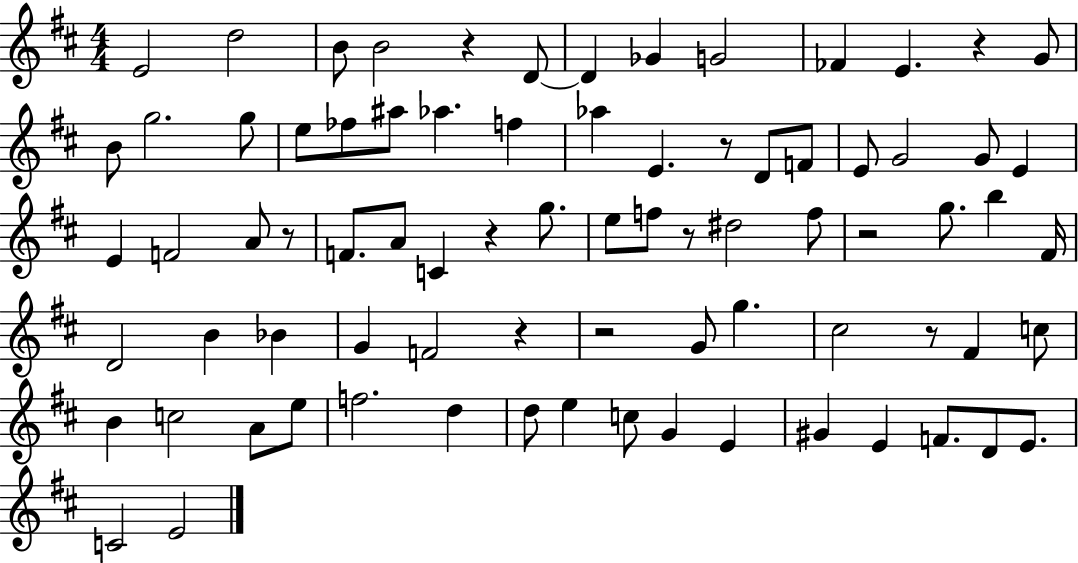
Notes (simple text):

E4/h D5/h B4/e B4/h R/q D4/e D4/q Gb4/q G4/h Fb4/q E4/q. R/q G4/e B4/e G5/h. G5/e E5/e Fb5/e A#5/e Ab5/q. F5/q Ab5/q E4/q. R/e D4/e F4/e E4/e G4/h G4/e E4/q E4/q F4/h A4/e R/e F4/e. A4/e C4/q R/q G5/e. E5/e F5/e R/e D#5/h F5/e R/h G5/e. B5/q F#4/s D4/h B4/q Bb4/q G4/q F4/h R/q R/h G4/e G5/q. C#5/h R/e F#4/q C5/e B4/q C5/h A4/e E5/e F5/h. D5/q D5/e E5/q C5/e G4/q E4/q G#4/q E4/q F4/e. D4/e E4/e. C4/h E4/h